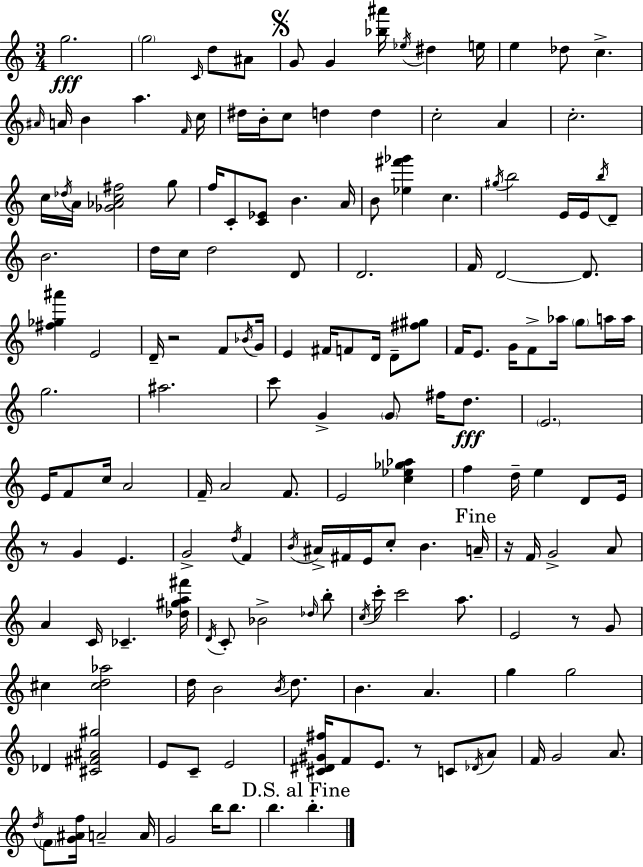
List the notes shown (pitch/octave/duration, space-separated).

G5/h. G5/h {C4/s} D5/e A#4/e G4/e G4/q [Bb5,A#6]/s {Eb5/s} D#5/q E5/s E5/q Db5/e C5/q. {A#4/s} A4/s B4/q A5/q. {F4/s} C5/s D#5/s B4/s C5/e D5/q D5/q C5/h A4/q C5/h. C5/s {Db5/s} A4/s [Gb4,Ab4,C5,F#5]/h G5/e F5/s C4/e [C4,Eb4]/e B4/q. A4/s B4/e [Eb5,F#6,Gb6]/q C5/q. {G#5/s} B5/h E4/s E4/s {B5/s} D4/e B4/h. D5/s C5/s D5/h D4/e D4/h. F4/s D4/h D4/e. [F#5,Gb5,A#6]/q E4/h D4/s R/h F4/e {Bb4/s} G4/s E4/q F#4/s F4/e D4/s D4/e [F#5,G#5]/e F4/s E4/e. G4/s F4/e Ab5/s G5/e A5/s A5/s G5/h. A#5/h. C6/e G4/q G4/e F#5/s D5/e. E4/h. E4/s F4/e C5/s A4/h F4/s A4/h F4/e. E4/h [C5,Eb5,Gb5,Ab5]/q F5/q D5/s E5/q D4/e E4/s R/e G4/q E4/q. G4/h {D5/s} F4/q {B4/s} A#4/s F#4/s E4/s C5/e B4/q. A4/s R/s F4/s G4/h A4/e A4/q C4/s Cb4/q. [Db5,G#5,A5,F#6]/s {D4/s} C4/e Bb4/h {Db5/s} B5/e {C5/s} C6/s C6/h A5/e. E4/h R/e G4/e C#5/q [C#5,D5,Ab5]/h D5/s B4/h {B4/s} D5/e. B4/q. A4/q. G5/q G5/h Db4/q [C#4,F#4,A#4,G#5]/h E4/e C4/e E4/h [C#4,D#4,G#4,F#5]/s F4/e E4/e. R/e C4/e {Db4/s} A4/e F4/s G4/h A4/e. {D5/s} F4/e [G4,A#4,F5]/s A4/h A4/s G4/h B5/s B5/e. B5/q. B5/q.